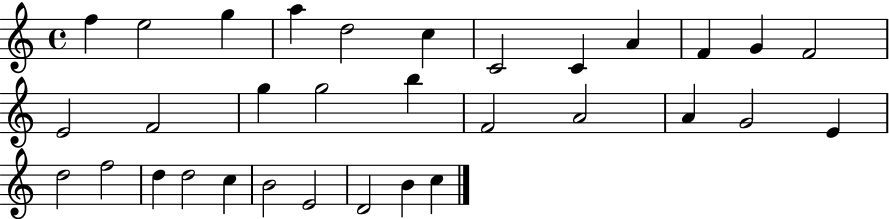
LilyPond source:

{
  \clef treble
  \time 4/4
  \defaultTimeSignature
  \key c \major
  f''4 e''2 g''4 | a''4 d''2 c''4 | c'2 c'4 a'4 | f'4 g'4 f'2 | \break e'2 f'2 | g''4 g''2 b''4 | f'2 a'2 | a'4 g'2 e'4 | \break d''2 f''2 | d''4 d''2 c''4 | b'2 e'2 | d'2 b'4 c''4 | \break \bar "|."
}